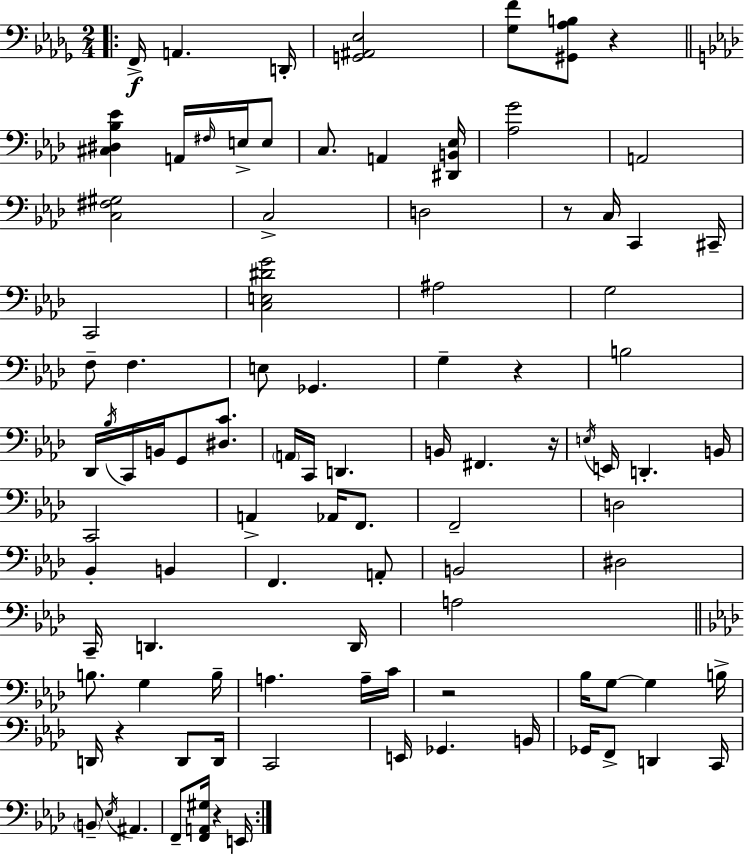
F2/s A2/q. D2/s [G2,A#2,Eb3]/h [Gb3,F4]/e [G#2,Ab3,B3]/e R/q [C#3,D#3,Bb3,Eb4]/q A2/s {F#3/s} E3/s E3/e C3/e. A2/q [D#2,B2,Eb3]/s [Ab3,G4]/h A2/h [C3,F#3,G#3]/h C3/h D3/h R/e C3/s C2/q C#2/s C2/h [C3,E3,D#4,G4]/h A#3/h G3/h F3/e F3/q. E3/e Gb2/q. G3/q R/q B3/h Db2/s {Bb3/s} C2/s B2/s G2/e [D#3,C4]/e. A2/s C2/s D2/q. B2/s F#2/q. R/s {E3/s} E2/s D2/q. B2/s C2/h A2/q Ab2/s F2/e. F2/h D3/h Bb2/q B2/q F2/q. A2/e B2/h D#3/h C2/s D2/q. D2/s A3/h B3/e. G3/q B3/s A3/q. A3/s C4/s R/h Bb3/s G3/e G3/q B3/s D2/s R/q D2/e D2/s C2/h E2/s Gb2/q. B2/s Gb2/s F2/e D2/q C2/s B2/e {Eb3/s} A#2/q. F2/e [F2,A2,G#3]/s R/q E2/s